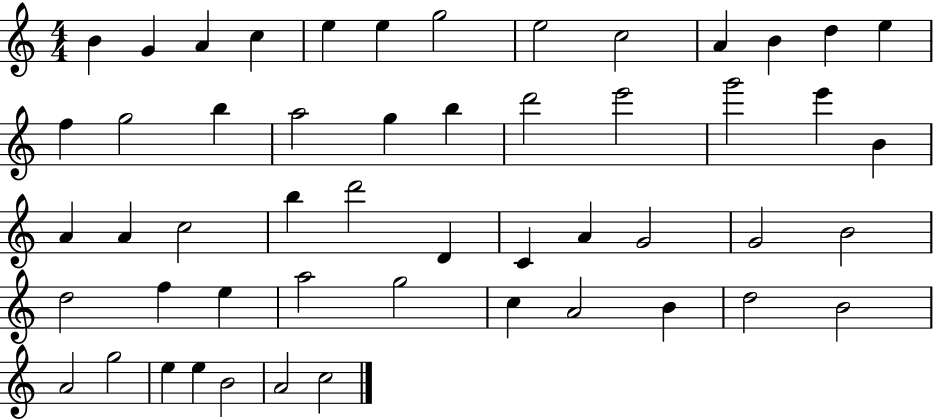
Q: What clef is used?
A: treble